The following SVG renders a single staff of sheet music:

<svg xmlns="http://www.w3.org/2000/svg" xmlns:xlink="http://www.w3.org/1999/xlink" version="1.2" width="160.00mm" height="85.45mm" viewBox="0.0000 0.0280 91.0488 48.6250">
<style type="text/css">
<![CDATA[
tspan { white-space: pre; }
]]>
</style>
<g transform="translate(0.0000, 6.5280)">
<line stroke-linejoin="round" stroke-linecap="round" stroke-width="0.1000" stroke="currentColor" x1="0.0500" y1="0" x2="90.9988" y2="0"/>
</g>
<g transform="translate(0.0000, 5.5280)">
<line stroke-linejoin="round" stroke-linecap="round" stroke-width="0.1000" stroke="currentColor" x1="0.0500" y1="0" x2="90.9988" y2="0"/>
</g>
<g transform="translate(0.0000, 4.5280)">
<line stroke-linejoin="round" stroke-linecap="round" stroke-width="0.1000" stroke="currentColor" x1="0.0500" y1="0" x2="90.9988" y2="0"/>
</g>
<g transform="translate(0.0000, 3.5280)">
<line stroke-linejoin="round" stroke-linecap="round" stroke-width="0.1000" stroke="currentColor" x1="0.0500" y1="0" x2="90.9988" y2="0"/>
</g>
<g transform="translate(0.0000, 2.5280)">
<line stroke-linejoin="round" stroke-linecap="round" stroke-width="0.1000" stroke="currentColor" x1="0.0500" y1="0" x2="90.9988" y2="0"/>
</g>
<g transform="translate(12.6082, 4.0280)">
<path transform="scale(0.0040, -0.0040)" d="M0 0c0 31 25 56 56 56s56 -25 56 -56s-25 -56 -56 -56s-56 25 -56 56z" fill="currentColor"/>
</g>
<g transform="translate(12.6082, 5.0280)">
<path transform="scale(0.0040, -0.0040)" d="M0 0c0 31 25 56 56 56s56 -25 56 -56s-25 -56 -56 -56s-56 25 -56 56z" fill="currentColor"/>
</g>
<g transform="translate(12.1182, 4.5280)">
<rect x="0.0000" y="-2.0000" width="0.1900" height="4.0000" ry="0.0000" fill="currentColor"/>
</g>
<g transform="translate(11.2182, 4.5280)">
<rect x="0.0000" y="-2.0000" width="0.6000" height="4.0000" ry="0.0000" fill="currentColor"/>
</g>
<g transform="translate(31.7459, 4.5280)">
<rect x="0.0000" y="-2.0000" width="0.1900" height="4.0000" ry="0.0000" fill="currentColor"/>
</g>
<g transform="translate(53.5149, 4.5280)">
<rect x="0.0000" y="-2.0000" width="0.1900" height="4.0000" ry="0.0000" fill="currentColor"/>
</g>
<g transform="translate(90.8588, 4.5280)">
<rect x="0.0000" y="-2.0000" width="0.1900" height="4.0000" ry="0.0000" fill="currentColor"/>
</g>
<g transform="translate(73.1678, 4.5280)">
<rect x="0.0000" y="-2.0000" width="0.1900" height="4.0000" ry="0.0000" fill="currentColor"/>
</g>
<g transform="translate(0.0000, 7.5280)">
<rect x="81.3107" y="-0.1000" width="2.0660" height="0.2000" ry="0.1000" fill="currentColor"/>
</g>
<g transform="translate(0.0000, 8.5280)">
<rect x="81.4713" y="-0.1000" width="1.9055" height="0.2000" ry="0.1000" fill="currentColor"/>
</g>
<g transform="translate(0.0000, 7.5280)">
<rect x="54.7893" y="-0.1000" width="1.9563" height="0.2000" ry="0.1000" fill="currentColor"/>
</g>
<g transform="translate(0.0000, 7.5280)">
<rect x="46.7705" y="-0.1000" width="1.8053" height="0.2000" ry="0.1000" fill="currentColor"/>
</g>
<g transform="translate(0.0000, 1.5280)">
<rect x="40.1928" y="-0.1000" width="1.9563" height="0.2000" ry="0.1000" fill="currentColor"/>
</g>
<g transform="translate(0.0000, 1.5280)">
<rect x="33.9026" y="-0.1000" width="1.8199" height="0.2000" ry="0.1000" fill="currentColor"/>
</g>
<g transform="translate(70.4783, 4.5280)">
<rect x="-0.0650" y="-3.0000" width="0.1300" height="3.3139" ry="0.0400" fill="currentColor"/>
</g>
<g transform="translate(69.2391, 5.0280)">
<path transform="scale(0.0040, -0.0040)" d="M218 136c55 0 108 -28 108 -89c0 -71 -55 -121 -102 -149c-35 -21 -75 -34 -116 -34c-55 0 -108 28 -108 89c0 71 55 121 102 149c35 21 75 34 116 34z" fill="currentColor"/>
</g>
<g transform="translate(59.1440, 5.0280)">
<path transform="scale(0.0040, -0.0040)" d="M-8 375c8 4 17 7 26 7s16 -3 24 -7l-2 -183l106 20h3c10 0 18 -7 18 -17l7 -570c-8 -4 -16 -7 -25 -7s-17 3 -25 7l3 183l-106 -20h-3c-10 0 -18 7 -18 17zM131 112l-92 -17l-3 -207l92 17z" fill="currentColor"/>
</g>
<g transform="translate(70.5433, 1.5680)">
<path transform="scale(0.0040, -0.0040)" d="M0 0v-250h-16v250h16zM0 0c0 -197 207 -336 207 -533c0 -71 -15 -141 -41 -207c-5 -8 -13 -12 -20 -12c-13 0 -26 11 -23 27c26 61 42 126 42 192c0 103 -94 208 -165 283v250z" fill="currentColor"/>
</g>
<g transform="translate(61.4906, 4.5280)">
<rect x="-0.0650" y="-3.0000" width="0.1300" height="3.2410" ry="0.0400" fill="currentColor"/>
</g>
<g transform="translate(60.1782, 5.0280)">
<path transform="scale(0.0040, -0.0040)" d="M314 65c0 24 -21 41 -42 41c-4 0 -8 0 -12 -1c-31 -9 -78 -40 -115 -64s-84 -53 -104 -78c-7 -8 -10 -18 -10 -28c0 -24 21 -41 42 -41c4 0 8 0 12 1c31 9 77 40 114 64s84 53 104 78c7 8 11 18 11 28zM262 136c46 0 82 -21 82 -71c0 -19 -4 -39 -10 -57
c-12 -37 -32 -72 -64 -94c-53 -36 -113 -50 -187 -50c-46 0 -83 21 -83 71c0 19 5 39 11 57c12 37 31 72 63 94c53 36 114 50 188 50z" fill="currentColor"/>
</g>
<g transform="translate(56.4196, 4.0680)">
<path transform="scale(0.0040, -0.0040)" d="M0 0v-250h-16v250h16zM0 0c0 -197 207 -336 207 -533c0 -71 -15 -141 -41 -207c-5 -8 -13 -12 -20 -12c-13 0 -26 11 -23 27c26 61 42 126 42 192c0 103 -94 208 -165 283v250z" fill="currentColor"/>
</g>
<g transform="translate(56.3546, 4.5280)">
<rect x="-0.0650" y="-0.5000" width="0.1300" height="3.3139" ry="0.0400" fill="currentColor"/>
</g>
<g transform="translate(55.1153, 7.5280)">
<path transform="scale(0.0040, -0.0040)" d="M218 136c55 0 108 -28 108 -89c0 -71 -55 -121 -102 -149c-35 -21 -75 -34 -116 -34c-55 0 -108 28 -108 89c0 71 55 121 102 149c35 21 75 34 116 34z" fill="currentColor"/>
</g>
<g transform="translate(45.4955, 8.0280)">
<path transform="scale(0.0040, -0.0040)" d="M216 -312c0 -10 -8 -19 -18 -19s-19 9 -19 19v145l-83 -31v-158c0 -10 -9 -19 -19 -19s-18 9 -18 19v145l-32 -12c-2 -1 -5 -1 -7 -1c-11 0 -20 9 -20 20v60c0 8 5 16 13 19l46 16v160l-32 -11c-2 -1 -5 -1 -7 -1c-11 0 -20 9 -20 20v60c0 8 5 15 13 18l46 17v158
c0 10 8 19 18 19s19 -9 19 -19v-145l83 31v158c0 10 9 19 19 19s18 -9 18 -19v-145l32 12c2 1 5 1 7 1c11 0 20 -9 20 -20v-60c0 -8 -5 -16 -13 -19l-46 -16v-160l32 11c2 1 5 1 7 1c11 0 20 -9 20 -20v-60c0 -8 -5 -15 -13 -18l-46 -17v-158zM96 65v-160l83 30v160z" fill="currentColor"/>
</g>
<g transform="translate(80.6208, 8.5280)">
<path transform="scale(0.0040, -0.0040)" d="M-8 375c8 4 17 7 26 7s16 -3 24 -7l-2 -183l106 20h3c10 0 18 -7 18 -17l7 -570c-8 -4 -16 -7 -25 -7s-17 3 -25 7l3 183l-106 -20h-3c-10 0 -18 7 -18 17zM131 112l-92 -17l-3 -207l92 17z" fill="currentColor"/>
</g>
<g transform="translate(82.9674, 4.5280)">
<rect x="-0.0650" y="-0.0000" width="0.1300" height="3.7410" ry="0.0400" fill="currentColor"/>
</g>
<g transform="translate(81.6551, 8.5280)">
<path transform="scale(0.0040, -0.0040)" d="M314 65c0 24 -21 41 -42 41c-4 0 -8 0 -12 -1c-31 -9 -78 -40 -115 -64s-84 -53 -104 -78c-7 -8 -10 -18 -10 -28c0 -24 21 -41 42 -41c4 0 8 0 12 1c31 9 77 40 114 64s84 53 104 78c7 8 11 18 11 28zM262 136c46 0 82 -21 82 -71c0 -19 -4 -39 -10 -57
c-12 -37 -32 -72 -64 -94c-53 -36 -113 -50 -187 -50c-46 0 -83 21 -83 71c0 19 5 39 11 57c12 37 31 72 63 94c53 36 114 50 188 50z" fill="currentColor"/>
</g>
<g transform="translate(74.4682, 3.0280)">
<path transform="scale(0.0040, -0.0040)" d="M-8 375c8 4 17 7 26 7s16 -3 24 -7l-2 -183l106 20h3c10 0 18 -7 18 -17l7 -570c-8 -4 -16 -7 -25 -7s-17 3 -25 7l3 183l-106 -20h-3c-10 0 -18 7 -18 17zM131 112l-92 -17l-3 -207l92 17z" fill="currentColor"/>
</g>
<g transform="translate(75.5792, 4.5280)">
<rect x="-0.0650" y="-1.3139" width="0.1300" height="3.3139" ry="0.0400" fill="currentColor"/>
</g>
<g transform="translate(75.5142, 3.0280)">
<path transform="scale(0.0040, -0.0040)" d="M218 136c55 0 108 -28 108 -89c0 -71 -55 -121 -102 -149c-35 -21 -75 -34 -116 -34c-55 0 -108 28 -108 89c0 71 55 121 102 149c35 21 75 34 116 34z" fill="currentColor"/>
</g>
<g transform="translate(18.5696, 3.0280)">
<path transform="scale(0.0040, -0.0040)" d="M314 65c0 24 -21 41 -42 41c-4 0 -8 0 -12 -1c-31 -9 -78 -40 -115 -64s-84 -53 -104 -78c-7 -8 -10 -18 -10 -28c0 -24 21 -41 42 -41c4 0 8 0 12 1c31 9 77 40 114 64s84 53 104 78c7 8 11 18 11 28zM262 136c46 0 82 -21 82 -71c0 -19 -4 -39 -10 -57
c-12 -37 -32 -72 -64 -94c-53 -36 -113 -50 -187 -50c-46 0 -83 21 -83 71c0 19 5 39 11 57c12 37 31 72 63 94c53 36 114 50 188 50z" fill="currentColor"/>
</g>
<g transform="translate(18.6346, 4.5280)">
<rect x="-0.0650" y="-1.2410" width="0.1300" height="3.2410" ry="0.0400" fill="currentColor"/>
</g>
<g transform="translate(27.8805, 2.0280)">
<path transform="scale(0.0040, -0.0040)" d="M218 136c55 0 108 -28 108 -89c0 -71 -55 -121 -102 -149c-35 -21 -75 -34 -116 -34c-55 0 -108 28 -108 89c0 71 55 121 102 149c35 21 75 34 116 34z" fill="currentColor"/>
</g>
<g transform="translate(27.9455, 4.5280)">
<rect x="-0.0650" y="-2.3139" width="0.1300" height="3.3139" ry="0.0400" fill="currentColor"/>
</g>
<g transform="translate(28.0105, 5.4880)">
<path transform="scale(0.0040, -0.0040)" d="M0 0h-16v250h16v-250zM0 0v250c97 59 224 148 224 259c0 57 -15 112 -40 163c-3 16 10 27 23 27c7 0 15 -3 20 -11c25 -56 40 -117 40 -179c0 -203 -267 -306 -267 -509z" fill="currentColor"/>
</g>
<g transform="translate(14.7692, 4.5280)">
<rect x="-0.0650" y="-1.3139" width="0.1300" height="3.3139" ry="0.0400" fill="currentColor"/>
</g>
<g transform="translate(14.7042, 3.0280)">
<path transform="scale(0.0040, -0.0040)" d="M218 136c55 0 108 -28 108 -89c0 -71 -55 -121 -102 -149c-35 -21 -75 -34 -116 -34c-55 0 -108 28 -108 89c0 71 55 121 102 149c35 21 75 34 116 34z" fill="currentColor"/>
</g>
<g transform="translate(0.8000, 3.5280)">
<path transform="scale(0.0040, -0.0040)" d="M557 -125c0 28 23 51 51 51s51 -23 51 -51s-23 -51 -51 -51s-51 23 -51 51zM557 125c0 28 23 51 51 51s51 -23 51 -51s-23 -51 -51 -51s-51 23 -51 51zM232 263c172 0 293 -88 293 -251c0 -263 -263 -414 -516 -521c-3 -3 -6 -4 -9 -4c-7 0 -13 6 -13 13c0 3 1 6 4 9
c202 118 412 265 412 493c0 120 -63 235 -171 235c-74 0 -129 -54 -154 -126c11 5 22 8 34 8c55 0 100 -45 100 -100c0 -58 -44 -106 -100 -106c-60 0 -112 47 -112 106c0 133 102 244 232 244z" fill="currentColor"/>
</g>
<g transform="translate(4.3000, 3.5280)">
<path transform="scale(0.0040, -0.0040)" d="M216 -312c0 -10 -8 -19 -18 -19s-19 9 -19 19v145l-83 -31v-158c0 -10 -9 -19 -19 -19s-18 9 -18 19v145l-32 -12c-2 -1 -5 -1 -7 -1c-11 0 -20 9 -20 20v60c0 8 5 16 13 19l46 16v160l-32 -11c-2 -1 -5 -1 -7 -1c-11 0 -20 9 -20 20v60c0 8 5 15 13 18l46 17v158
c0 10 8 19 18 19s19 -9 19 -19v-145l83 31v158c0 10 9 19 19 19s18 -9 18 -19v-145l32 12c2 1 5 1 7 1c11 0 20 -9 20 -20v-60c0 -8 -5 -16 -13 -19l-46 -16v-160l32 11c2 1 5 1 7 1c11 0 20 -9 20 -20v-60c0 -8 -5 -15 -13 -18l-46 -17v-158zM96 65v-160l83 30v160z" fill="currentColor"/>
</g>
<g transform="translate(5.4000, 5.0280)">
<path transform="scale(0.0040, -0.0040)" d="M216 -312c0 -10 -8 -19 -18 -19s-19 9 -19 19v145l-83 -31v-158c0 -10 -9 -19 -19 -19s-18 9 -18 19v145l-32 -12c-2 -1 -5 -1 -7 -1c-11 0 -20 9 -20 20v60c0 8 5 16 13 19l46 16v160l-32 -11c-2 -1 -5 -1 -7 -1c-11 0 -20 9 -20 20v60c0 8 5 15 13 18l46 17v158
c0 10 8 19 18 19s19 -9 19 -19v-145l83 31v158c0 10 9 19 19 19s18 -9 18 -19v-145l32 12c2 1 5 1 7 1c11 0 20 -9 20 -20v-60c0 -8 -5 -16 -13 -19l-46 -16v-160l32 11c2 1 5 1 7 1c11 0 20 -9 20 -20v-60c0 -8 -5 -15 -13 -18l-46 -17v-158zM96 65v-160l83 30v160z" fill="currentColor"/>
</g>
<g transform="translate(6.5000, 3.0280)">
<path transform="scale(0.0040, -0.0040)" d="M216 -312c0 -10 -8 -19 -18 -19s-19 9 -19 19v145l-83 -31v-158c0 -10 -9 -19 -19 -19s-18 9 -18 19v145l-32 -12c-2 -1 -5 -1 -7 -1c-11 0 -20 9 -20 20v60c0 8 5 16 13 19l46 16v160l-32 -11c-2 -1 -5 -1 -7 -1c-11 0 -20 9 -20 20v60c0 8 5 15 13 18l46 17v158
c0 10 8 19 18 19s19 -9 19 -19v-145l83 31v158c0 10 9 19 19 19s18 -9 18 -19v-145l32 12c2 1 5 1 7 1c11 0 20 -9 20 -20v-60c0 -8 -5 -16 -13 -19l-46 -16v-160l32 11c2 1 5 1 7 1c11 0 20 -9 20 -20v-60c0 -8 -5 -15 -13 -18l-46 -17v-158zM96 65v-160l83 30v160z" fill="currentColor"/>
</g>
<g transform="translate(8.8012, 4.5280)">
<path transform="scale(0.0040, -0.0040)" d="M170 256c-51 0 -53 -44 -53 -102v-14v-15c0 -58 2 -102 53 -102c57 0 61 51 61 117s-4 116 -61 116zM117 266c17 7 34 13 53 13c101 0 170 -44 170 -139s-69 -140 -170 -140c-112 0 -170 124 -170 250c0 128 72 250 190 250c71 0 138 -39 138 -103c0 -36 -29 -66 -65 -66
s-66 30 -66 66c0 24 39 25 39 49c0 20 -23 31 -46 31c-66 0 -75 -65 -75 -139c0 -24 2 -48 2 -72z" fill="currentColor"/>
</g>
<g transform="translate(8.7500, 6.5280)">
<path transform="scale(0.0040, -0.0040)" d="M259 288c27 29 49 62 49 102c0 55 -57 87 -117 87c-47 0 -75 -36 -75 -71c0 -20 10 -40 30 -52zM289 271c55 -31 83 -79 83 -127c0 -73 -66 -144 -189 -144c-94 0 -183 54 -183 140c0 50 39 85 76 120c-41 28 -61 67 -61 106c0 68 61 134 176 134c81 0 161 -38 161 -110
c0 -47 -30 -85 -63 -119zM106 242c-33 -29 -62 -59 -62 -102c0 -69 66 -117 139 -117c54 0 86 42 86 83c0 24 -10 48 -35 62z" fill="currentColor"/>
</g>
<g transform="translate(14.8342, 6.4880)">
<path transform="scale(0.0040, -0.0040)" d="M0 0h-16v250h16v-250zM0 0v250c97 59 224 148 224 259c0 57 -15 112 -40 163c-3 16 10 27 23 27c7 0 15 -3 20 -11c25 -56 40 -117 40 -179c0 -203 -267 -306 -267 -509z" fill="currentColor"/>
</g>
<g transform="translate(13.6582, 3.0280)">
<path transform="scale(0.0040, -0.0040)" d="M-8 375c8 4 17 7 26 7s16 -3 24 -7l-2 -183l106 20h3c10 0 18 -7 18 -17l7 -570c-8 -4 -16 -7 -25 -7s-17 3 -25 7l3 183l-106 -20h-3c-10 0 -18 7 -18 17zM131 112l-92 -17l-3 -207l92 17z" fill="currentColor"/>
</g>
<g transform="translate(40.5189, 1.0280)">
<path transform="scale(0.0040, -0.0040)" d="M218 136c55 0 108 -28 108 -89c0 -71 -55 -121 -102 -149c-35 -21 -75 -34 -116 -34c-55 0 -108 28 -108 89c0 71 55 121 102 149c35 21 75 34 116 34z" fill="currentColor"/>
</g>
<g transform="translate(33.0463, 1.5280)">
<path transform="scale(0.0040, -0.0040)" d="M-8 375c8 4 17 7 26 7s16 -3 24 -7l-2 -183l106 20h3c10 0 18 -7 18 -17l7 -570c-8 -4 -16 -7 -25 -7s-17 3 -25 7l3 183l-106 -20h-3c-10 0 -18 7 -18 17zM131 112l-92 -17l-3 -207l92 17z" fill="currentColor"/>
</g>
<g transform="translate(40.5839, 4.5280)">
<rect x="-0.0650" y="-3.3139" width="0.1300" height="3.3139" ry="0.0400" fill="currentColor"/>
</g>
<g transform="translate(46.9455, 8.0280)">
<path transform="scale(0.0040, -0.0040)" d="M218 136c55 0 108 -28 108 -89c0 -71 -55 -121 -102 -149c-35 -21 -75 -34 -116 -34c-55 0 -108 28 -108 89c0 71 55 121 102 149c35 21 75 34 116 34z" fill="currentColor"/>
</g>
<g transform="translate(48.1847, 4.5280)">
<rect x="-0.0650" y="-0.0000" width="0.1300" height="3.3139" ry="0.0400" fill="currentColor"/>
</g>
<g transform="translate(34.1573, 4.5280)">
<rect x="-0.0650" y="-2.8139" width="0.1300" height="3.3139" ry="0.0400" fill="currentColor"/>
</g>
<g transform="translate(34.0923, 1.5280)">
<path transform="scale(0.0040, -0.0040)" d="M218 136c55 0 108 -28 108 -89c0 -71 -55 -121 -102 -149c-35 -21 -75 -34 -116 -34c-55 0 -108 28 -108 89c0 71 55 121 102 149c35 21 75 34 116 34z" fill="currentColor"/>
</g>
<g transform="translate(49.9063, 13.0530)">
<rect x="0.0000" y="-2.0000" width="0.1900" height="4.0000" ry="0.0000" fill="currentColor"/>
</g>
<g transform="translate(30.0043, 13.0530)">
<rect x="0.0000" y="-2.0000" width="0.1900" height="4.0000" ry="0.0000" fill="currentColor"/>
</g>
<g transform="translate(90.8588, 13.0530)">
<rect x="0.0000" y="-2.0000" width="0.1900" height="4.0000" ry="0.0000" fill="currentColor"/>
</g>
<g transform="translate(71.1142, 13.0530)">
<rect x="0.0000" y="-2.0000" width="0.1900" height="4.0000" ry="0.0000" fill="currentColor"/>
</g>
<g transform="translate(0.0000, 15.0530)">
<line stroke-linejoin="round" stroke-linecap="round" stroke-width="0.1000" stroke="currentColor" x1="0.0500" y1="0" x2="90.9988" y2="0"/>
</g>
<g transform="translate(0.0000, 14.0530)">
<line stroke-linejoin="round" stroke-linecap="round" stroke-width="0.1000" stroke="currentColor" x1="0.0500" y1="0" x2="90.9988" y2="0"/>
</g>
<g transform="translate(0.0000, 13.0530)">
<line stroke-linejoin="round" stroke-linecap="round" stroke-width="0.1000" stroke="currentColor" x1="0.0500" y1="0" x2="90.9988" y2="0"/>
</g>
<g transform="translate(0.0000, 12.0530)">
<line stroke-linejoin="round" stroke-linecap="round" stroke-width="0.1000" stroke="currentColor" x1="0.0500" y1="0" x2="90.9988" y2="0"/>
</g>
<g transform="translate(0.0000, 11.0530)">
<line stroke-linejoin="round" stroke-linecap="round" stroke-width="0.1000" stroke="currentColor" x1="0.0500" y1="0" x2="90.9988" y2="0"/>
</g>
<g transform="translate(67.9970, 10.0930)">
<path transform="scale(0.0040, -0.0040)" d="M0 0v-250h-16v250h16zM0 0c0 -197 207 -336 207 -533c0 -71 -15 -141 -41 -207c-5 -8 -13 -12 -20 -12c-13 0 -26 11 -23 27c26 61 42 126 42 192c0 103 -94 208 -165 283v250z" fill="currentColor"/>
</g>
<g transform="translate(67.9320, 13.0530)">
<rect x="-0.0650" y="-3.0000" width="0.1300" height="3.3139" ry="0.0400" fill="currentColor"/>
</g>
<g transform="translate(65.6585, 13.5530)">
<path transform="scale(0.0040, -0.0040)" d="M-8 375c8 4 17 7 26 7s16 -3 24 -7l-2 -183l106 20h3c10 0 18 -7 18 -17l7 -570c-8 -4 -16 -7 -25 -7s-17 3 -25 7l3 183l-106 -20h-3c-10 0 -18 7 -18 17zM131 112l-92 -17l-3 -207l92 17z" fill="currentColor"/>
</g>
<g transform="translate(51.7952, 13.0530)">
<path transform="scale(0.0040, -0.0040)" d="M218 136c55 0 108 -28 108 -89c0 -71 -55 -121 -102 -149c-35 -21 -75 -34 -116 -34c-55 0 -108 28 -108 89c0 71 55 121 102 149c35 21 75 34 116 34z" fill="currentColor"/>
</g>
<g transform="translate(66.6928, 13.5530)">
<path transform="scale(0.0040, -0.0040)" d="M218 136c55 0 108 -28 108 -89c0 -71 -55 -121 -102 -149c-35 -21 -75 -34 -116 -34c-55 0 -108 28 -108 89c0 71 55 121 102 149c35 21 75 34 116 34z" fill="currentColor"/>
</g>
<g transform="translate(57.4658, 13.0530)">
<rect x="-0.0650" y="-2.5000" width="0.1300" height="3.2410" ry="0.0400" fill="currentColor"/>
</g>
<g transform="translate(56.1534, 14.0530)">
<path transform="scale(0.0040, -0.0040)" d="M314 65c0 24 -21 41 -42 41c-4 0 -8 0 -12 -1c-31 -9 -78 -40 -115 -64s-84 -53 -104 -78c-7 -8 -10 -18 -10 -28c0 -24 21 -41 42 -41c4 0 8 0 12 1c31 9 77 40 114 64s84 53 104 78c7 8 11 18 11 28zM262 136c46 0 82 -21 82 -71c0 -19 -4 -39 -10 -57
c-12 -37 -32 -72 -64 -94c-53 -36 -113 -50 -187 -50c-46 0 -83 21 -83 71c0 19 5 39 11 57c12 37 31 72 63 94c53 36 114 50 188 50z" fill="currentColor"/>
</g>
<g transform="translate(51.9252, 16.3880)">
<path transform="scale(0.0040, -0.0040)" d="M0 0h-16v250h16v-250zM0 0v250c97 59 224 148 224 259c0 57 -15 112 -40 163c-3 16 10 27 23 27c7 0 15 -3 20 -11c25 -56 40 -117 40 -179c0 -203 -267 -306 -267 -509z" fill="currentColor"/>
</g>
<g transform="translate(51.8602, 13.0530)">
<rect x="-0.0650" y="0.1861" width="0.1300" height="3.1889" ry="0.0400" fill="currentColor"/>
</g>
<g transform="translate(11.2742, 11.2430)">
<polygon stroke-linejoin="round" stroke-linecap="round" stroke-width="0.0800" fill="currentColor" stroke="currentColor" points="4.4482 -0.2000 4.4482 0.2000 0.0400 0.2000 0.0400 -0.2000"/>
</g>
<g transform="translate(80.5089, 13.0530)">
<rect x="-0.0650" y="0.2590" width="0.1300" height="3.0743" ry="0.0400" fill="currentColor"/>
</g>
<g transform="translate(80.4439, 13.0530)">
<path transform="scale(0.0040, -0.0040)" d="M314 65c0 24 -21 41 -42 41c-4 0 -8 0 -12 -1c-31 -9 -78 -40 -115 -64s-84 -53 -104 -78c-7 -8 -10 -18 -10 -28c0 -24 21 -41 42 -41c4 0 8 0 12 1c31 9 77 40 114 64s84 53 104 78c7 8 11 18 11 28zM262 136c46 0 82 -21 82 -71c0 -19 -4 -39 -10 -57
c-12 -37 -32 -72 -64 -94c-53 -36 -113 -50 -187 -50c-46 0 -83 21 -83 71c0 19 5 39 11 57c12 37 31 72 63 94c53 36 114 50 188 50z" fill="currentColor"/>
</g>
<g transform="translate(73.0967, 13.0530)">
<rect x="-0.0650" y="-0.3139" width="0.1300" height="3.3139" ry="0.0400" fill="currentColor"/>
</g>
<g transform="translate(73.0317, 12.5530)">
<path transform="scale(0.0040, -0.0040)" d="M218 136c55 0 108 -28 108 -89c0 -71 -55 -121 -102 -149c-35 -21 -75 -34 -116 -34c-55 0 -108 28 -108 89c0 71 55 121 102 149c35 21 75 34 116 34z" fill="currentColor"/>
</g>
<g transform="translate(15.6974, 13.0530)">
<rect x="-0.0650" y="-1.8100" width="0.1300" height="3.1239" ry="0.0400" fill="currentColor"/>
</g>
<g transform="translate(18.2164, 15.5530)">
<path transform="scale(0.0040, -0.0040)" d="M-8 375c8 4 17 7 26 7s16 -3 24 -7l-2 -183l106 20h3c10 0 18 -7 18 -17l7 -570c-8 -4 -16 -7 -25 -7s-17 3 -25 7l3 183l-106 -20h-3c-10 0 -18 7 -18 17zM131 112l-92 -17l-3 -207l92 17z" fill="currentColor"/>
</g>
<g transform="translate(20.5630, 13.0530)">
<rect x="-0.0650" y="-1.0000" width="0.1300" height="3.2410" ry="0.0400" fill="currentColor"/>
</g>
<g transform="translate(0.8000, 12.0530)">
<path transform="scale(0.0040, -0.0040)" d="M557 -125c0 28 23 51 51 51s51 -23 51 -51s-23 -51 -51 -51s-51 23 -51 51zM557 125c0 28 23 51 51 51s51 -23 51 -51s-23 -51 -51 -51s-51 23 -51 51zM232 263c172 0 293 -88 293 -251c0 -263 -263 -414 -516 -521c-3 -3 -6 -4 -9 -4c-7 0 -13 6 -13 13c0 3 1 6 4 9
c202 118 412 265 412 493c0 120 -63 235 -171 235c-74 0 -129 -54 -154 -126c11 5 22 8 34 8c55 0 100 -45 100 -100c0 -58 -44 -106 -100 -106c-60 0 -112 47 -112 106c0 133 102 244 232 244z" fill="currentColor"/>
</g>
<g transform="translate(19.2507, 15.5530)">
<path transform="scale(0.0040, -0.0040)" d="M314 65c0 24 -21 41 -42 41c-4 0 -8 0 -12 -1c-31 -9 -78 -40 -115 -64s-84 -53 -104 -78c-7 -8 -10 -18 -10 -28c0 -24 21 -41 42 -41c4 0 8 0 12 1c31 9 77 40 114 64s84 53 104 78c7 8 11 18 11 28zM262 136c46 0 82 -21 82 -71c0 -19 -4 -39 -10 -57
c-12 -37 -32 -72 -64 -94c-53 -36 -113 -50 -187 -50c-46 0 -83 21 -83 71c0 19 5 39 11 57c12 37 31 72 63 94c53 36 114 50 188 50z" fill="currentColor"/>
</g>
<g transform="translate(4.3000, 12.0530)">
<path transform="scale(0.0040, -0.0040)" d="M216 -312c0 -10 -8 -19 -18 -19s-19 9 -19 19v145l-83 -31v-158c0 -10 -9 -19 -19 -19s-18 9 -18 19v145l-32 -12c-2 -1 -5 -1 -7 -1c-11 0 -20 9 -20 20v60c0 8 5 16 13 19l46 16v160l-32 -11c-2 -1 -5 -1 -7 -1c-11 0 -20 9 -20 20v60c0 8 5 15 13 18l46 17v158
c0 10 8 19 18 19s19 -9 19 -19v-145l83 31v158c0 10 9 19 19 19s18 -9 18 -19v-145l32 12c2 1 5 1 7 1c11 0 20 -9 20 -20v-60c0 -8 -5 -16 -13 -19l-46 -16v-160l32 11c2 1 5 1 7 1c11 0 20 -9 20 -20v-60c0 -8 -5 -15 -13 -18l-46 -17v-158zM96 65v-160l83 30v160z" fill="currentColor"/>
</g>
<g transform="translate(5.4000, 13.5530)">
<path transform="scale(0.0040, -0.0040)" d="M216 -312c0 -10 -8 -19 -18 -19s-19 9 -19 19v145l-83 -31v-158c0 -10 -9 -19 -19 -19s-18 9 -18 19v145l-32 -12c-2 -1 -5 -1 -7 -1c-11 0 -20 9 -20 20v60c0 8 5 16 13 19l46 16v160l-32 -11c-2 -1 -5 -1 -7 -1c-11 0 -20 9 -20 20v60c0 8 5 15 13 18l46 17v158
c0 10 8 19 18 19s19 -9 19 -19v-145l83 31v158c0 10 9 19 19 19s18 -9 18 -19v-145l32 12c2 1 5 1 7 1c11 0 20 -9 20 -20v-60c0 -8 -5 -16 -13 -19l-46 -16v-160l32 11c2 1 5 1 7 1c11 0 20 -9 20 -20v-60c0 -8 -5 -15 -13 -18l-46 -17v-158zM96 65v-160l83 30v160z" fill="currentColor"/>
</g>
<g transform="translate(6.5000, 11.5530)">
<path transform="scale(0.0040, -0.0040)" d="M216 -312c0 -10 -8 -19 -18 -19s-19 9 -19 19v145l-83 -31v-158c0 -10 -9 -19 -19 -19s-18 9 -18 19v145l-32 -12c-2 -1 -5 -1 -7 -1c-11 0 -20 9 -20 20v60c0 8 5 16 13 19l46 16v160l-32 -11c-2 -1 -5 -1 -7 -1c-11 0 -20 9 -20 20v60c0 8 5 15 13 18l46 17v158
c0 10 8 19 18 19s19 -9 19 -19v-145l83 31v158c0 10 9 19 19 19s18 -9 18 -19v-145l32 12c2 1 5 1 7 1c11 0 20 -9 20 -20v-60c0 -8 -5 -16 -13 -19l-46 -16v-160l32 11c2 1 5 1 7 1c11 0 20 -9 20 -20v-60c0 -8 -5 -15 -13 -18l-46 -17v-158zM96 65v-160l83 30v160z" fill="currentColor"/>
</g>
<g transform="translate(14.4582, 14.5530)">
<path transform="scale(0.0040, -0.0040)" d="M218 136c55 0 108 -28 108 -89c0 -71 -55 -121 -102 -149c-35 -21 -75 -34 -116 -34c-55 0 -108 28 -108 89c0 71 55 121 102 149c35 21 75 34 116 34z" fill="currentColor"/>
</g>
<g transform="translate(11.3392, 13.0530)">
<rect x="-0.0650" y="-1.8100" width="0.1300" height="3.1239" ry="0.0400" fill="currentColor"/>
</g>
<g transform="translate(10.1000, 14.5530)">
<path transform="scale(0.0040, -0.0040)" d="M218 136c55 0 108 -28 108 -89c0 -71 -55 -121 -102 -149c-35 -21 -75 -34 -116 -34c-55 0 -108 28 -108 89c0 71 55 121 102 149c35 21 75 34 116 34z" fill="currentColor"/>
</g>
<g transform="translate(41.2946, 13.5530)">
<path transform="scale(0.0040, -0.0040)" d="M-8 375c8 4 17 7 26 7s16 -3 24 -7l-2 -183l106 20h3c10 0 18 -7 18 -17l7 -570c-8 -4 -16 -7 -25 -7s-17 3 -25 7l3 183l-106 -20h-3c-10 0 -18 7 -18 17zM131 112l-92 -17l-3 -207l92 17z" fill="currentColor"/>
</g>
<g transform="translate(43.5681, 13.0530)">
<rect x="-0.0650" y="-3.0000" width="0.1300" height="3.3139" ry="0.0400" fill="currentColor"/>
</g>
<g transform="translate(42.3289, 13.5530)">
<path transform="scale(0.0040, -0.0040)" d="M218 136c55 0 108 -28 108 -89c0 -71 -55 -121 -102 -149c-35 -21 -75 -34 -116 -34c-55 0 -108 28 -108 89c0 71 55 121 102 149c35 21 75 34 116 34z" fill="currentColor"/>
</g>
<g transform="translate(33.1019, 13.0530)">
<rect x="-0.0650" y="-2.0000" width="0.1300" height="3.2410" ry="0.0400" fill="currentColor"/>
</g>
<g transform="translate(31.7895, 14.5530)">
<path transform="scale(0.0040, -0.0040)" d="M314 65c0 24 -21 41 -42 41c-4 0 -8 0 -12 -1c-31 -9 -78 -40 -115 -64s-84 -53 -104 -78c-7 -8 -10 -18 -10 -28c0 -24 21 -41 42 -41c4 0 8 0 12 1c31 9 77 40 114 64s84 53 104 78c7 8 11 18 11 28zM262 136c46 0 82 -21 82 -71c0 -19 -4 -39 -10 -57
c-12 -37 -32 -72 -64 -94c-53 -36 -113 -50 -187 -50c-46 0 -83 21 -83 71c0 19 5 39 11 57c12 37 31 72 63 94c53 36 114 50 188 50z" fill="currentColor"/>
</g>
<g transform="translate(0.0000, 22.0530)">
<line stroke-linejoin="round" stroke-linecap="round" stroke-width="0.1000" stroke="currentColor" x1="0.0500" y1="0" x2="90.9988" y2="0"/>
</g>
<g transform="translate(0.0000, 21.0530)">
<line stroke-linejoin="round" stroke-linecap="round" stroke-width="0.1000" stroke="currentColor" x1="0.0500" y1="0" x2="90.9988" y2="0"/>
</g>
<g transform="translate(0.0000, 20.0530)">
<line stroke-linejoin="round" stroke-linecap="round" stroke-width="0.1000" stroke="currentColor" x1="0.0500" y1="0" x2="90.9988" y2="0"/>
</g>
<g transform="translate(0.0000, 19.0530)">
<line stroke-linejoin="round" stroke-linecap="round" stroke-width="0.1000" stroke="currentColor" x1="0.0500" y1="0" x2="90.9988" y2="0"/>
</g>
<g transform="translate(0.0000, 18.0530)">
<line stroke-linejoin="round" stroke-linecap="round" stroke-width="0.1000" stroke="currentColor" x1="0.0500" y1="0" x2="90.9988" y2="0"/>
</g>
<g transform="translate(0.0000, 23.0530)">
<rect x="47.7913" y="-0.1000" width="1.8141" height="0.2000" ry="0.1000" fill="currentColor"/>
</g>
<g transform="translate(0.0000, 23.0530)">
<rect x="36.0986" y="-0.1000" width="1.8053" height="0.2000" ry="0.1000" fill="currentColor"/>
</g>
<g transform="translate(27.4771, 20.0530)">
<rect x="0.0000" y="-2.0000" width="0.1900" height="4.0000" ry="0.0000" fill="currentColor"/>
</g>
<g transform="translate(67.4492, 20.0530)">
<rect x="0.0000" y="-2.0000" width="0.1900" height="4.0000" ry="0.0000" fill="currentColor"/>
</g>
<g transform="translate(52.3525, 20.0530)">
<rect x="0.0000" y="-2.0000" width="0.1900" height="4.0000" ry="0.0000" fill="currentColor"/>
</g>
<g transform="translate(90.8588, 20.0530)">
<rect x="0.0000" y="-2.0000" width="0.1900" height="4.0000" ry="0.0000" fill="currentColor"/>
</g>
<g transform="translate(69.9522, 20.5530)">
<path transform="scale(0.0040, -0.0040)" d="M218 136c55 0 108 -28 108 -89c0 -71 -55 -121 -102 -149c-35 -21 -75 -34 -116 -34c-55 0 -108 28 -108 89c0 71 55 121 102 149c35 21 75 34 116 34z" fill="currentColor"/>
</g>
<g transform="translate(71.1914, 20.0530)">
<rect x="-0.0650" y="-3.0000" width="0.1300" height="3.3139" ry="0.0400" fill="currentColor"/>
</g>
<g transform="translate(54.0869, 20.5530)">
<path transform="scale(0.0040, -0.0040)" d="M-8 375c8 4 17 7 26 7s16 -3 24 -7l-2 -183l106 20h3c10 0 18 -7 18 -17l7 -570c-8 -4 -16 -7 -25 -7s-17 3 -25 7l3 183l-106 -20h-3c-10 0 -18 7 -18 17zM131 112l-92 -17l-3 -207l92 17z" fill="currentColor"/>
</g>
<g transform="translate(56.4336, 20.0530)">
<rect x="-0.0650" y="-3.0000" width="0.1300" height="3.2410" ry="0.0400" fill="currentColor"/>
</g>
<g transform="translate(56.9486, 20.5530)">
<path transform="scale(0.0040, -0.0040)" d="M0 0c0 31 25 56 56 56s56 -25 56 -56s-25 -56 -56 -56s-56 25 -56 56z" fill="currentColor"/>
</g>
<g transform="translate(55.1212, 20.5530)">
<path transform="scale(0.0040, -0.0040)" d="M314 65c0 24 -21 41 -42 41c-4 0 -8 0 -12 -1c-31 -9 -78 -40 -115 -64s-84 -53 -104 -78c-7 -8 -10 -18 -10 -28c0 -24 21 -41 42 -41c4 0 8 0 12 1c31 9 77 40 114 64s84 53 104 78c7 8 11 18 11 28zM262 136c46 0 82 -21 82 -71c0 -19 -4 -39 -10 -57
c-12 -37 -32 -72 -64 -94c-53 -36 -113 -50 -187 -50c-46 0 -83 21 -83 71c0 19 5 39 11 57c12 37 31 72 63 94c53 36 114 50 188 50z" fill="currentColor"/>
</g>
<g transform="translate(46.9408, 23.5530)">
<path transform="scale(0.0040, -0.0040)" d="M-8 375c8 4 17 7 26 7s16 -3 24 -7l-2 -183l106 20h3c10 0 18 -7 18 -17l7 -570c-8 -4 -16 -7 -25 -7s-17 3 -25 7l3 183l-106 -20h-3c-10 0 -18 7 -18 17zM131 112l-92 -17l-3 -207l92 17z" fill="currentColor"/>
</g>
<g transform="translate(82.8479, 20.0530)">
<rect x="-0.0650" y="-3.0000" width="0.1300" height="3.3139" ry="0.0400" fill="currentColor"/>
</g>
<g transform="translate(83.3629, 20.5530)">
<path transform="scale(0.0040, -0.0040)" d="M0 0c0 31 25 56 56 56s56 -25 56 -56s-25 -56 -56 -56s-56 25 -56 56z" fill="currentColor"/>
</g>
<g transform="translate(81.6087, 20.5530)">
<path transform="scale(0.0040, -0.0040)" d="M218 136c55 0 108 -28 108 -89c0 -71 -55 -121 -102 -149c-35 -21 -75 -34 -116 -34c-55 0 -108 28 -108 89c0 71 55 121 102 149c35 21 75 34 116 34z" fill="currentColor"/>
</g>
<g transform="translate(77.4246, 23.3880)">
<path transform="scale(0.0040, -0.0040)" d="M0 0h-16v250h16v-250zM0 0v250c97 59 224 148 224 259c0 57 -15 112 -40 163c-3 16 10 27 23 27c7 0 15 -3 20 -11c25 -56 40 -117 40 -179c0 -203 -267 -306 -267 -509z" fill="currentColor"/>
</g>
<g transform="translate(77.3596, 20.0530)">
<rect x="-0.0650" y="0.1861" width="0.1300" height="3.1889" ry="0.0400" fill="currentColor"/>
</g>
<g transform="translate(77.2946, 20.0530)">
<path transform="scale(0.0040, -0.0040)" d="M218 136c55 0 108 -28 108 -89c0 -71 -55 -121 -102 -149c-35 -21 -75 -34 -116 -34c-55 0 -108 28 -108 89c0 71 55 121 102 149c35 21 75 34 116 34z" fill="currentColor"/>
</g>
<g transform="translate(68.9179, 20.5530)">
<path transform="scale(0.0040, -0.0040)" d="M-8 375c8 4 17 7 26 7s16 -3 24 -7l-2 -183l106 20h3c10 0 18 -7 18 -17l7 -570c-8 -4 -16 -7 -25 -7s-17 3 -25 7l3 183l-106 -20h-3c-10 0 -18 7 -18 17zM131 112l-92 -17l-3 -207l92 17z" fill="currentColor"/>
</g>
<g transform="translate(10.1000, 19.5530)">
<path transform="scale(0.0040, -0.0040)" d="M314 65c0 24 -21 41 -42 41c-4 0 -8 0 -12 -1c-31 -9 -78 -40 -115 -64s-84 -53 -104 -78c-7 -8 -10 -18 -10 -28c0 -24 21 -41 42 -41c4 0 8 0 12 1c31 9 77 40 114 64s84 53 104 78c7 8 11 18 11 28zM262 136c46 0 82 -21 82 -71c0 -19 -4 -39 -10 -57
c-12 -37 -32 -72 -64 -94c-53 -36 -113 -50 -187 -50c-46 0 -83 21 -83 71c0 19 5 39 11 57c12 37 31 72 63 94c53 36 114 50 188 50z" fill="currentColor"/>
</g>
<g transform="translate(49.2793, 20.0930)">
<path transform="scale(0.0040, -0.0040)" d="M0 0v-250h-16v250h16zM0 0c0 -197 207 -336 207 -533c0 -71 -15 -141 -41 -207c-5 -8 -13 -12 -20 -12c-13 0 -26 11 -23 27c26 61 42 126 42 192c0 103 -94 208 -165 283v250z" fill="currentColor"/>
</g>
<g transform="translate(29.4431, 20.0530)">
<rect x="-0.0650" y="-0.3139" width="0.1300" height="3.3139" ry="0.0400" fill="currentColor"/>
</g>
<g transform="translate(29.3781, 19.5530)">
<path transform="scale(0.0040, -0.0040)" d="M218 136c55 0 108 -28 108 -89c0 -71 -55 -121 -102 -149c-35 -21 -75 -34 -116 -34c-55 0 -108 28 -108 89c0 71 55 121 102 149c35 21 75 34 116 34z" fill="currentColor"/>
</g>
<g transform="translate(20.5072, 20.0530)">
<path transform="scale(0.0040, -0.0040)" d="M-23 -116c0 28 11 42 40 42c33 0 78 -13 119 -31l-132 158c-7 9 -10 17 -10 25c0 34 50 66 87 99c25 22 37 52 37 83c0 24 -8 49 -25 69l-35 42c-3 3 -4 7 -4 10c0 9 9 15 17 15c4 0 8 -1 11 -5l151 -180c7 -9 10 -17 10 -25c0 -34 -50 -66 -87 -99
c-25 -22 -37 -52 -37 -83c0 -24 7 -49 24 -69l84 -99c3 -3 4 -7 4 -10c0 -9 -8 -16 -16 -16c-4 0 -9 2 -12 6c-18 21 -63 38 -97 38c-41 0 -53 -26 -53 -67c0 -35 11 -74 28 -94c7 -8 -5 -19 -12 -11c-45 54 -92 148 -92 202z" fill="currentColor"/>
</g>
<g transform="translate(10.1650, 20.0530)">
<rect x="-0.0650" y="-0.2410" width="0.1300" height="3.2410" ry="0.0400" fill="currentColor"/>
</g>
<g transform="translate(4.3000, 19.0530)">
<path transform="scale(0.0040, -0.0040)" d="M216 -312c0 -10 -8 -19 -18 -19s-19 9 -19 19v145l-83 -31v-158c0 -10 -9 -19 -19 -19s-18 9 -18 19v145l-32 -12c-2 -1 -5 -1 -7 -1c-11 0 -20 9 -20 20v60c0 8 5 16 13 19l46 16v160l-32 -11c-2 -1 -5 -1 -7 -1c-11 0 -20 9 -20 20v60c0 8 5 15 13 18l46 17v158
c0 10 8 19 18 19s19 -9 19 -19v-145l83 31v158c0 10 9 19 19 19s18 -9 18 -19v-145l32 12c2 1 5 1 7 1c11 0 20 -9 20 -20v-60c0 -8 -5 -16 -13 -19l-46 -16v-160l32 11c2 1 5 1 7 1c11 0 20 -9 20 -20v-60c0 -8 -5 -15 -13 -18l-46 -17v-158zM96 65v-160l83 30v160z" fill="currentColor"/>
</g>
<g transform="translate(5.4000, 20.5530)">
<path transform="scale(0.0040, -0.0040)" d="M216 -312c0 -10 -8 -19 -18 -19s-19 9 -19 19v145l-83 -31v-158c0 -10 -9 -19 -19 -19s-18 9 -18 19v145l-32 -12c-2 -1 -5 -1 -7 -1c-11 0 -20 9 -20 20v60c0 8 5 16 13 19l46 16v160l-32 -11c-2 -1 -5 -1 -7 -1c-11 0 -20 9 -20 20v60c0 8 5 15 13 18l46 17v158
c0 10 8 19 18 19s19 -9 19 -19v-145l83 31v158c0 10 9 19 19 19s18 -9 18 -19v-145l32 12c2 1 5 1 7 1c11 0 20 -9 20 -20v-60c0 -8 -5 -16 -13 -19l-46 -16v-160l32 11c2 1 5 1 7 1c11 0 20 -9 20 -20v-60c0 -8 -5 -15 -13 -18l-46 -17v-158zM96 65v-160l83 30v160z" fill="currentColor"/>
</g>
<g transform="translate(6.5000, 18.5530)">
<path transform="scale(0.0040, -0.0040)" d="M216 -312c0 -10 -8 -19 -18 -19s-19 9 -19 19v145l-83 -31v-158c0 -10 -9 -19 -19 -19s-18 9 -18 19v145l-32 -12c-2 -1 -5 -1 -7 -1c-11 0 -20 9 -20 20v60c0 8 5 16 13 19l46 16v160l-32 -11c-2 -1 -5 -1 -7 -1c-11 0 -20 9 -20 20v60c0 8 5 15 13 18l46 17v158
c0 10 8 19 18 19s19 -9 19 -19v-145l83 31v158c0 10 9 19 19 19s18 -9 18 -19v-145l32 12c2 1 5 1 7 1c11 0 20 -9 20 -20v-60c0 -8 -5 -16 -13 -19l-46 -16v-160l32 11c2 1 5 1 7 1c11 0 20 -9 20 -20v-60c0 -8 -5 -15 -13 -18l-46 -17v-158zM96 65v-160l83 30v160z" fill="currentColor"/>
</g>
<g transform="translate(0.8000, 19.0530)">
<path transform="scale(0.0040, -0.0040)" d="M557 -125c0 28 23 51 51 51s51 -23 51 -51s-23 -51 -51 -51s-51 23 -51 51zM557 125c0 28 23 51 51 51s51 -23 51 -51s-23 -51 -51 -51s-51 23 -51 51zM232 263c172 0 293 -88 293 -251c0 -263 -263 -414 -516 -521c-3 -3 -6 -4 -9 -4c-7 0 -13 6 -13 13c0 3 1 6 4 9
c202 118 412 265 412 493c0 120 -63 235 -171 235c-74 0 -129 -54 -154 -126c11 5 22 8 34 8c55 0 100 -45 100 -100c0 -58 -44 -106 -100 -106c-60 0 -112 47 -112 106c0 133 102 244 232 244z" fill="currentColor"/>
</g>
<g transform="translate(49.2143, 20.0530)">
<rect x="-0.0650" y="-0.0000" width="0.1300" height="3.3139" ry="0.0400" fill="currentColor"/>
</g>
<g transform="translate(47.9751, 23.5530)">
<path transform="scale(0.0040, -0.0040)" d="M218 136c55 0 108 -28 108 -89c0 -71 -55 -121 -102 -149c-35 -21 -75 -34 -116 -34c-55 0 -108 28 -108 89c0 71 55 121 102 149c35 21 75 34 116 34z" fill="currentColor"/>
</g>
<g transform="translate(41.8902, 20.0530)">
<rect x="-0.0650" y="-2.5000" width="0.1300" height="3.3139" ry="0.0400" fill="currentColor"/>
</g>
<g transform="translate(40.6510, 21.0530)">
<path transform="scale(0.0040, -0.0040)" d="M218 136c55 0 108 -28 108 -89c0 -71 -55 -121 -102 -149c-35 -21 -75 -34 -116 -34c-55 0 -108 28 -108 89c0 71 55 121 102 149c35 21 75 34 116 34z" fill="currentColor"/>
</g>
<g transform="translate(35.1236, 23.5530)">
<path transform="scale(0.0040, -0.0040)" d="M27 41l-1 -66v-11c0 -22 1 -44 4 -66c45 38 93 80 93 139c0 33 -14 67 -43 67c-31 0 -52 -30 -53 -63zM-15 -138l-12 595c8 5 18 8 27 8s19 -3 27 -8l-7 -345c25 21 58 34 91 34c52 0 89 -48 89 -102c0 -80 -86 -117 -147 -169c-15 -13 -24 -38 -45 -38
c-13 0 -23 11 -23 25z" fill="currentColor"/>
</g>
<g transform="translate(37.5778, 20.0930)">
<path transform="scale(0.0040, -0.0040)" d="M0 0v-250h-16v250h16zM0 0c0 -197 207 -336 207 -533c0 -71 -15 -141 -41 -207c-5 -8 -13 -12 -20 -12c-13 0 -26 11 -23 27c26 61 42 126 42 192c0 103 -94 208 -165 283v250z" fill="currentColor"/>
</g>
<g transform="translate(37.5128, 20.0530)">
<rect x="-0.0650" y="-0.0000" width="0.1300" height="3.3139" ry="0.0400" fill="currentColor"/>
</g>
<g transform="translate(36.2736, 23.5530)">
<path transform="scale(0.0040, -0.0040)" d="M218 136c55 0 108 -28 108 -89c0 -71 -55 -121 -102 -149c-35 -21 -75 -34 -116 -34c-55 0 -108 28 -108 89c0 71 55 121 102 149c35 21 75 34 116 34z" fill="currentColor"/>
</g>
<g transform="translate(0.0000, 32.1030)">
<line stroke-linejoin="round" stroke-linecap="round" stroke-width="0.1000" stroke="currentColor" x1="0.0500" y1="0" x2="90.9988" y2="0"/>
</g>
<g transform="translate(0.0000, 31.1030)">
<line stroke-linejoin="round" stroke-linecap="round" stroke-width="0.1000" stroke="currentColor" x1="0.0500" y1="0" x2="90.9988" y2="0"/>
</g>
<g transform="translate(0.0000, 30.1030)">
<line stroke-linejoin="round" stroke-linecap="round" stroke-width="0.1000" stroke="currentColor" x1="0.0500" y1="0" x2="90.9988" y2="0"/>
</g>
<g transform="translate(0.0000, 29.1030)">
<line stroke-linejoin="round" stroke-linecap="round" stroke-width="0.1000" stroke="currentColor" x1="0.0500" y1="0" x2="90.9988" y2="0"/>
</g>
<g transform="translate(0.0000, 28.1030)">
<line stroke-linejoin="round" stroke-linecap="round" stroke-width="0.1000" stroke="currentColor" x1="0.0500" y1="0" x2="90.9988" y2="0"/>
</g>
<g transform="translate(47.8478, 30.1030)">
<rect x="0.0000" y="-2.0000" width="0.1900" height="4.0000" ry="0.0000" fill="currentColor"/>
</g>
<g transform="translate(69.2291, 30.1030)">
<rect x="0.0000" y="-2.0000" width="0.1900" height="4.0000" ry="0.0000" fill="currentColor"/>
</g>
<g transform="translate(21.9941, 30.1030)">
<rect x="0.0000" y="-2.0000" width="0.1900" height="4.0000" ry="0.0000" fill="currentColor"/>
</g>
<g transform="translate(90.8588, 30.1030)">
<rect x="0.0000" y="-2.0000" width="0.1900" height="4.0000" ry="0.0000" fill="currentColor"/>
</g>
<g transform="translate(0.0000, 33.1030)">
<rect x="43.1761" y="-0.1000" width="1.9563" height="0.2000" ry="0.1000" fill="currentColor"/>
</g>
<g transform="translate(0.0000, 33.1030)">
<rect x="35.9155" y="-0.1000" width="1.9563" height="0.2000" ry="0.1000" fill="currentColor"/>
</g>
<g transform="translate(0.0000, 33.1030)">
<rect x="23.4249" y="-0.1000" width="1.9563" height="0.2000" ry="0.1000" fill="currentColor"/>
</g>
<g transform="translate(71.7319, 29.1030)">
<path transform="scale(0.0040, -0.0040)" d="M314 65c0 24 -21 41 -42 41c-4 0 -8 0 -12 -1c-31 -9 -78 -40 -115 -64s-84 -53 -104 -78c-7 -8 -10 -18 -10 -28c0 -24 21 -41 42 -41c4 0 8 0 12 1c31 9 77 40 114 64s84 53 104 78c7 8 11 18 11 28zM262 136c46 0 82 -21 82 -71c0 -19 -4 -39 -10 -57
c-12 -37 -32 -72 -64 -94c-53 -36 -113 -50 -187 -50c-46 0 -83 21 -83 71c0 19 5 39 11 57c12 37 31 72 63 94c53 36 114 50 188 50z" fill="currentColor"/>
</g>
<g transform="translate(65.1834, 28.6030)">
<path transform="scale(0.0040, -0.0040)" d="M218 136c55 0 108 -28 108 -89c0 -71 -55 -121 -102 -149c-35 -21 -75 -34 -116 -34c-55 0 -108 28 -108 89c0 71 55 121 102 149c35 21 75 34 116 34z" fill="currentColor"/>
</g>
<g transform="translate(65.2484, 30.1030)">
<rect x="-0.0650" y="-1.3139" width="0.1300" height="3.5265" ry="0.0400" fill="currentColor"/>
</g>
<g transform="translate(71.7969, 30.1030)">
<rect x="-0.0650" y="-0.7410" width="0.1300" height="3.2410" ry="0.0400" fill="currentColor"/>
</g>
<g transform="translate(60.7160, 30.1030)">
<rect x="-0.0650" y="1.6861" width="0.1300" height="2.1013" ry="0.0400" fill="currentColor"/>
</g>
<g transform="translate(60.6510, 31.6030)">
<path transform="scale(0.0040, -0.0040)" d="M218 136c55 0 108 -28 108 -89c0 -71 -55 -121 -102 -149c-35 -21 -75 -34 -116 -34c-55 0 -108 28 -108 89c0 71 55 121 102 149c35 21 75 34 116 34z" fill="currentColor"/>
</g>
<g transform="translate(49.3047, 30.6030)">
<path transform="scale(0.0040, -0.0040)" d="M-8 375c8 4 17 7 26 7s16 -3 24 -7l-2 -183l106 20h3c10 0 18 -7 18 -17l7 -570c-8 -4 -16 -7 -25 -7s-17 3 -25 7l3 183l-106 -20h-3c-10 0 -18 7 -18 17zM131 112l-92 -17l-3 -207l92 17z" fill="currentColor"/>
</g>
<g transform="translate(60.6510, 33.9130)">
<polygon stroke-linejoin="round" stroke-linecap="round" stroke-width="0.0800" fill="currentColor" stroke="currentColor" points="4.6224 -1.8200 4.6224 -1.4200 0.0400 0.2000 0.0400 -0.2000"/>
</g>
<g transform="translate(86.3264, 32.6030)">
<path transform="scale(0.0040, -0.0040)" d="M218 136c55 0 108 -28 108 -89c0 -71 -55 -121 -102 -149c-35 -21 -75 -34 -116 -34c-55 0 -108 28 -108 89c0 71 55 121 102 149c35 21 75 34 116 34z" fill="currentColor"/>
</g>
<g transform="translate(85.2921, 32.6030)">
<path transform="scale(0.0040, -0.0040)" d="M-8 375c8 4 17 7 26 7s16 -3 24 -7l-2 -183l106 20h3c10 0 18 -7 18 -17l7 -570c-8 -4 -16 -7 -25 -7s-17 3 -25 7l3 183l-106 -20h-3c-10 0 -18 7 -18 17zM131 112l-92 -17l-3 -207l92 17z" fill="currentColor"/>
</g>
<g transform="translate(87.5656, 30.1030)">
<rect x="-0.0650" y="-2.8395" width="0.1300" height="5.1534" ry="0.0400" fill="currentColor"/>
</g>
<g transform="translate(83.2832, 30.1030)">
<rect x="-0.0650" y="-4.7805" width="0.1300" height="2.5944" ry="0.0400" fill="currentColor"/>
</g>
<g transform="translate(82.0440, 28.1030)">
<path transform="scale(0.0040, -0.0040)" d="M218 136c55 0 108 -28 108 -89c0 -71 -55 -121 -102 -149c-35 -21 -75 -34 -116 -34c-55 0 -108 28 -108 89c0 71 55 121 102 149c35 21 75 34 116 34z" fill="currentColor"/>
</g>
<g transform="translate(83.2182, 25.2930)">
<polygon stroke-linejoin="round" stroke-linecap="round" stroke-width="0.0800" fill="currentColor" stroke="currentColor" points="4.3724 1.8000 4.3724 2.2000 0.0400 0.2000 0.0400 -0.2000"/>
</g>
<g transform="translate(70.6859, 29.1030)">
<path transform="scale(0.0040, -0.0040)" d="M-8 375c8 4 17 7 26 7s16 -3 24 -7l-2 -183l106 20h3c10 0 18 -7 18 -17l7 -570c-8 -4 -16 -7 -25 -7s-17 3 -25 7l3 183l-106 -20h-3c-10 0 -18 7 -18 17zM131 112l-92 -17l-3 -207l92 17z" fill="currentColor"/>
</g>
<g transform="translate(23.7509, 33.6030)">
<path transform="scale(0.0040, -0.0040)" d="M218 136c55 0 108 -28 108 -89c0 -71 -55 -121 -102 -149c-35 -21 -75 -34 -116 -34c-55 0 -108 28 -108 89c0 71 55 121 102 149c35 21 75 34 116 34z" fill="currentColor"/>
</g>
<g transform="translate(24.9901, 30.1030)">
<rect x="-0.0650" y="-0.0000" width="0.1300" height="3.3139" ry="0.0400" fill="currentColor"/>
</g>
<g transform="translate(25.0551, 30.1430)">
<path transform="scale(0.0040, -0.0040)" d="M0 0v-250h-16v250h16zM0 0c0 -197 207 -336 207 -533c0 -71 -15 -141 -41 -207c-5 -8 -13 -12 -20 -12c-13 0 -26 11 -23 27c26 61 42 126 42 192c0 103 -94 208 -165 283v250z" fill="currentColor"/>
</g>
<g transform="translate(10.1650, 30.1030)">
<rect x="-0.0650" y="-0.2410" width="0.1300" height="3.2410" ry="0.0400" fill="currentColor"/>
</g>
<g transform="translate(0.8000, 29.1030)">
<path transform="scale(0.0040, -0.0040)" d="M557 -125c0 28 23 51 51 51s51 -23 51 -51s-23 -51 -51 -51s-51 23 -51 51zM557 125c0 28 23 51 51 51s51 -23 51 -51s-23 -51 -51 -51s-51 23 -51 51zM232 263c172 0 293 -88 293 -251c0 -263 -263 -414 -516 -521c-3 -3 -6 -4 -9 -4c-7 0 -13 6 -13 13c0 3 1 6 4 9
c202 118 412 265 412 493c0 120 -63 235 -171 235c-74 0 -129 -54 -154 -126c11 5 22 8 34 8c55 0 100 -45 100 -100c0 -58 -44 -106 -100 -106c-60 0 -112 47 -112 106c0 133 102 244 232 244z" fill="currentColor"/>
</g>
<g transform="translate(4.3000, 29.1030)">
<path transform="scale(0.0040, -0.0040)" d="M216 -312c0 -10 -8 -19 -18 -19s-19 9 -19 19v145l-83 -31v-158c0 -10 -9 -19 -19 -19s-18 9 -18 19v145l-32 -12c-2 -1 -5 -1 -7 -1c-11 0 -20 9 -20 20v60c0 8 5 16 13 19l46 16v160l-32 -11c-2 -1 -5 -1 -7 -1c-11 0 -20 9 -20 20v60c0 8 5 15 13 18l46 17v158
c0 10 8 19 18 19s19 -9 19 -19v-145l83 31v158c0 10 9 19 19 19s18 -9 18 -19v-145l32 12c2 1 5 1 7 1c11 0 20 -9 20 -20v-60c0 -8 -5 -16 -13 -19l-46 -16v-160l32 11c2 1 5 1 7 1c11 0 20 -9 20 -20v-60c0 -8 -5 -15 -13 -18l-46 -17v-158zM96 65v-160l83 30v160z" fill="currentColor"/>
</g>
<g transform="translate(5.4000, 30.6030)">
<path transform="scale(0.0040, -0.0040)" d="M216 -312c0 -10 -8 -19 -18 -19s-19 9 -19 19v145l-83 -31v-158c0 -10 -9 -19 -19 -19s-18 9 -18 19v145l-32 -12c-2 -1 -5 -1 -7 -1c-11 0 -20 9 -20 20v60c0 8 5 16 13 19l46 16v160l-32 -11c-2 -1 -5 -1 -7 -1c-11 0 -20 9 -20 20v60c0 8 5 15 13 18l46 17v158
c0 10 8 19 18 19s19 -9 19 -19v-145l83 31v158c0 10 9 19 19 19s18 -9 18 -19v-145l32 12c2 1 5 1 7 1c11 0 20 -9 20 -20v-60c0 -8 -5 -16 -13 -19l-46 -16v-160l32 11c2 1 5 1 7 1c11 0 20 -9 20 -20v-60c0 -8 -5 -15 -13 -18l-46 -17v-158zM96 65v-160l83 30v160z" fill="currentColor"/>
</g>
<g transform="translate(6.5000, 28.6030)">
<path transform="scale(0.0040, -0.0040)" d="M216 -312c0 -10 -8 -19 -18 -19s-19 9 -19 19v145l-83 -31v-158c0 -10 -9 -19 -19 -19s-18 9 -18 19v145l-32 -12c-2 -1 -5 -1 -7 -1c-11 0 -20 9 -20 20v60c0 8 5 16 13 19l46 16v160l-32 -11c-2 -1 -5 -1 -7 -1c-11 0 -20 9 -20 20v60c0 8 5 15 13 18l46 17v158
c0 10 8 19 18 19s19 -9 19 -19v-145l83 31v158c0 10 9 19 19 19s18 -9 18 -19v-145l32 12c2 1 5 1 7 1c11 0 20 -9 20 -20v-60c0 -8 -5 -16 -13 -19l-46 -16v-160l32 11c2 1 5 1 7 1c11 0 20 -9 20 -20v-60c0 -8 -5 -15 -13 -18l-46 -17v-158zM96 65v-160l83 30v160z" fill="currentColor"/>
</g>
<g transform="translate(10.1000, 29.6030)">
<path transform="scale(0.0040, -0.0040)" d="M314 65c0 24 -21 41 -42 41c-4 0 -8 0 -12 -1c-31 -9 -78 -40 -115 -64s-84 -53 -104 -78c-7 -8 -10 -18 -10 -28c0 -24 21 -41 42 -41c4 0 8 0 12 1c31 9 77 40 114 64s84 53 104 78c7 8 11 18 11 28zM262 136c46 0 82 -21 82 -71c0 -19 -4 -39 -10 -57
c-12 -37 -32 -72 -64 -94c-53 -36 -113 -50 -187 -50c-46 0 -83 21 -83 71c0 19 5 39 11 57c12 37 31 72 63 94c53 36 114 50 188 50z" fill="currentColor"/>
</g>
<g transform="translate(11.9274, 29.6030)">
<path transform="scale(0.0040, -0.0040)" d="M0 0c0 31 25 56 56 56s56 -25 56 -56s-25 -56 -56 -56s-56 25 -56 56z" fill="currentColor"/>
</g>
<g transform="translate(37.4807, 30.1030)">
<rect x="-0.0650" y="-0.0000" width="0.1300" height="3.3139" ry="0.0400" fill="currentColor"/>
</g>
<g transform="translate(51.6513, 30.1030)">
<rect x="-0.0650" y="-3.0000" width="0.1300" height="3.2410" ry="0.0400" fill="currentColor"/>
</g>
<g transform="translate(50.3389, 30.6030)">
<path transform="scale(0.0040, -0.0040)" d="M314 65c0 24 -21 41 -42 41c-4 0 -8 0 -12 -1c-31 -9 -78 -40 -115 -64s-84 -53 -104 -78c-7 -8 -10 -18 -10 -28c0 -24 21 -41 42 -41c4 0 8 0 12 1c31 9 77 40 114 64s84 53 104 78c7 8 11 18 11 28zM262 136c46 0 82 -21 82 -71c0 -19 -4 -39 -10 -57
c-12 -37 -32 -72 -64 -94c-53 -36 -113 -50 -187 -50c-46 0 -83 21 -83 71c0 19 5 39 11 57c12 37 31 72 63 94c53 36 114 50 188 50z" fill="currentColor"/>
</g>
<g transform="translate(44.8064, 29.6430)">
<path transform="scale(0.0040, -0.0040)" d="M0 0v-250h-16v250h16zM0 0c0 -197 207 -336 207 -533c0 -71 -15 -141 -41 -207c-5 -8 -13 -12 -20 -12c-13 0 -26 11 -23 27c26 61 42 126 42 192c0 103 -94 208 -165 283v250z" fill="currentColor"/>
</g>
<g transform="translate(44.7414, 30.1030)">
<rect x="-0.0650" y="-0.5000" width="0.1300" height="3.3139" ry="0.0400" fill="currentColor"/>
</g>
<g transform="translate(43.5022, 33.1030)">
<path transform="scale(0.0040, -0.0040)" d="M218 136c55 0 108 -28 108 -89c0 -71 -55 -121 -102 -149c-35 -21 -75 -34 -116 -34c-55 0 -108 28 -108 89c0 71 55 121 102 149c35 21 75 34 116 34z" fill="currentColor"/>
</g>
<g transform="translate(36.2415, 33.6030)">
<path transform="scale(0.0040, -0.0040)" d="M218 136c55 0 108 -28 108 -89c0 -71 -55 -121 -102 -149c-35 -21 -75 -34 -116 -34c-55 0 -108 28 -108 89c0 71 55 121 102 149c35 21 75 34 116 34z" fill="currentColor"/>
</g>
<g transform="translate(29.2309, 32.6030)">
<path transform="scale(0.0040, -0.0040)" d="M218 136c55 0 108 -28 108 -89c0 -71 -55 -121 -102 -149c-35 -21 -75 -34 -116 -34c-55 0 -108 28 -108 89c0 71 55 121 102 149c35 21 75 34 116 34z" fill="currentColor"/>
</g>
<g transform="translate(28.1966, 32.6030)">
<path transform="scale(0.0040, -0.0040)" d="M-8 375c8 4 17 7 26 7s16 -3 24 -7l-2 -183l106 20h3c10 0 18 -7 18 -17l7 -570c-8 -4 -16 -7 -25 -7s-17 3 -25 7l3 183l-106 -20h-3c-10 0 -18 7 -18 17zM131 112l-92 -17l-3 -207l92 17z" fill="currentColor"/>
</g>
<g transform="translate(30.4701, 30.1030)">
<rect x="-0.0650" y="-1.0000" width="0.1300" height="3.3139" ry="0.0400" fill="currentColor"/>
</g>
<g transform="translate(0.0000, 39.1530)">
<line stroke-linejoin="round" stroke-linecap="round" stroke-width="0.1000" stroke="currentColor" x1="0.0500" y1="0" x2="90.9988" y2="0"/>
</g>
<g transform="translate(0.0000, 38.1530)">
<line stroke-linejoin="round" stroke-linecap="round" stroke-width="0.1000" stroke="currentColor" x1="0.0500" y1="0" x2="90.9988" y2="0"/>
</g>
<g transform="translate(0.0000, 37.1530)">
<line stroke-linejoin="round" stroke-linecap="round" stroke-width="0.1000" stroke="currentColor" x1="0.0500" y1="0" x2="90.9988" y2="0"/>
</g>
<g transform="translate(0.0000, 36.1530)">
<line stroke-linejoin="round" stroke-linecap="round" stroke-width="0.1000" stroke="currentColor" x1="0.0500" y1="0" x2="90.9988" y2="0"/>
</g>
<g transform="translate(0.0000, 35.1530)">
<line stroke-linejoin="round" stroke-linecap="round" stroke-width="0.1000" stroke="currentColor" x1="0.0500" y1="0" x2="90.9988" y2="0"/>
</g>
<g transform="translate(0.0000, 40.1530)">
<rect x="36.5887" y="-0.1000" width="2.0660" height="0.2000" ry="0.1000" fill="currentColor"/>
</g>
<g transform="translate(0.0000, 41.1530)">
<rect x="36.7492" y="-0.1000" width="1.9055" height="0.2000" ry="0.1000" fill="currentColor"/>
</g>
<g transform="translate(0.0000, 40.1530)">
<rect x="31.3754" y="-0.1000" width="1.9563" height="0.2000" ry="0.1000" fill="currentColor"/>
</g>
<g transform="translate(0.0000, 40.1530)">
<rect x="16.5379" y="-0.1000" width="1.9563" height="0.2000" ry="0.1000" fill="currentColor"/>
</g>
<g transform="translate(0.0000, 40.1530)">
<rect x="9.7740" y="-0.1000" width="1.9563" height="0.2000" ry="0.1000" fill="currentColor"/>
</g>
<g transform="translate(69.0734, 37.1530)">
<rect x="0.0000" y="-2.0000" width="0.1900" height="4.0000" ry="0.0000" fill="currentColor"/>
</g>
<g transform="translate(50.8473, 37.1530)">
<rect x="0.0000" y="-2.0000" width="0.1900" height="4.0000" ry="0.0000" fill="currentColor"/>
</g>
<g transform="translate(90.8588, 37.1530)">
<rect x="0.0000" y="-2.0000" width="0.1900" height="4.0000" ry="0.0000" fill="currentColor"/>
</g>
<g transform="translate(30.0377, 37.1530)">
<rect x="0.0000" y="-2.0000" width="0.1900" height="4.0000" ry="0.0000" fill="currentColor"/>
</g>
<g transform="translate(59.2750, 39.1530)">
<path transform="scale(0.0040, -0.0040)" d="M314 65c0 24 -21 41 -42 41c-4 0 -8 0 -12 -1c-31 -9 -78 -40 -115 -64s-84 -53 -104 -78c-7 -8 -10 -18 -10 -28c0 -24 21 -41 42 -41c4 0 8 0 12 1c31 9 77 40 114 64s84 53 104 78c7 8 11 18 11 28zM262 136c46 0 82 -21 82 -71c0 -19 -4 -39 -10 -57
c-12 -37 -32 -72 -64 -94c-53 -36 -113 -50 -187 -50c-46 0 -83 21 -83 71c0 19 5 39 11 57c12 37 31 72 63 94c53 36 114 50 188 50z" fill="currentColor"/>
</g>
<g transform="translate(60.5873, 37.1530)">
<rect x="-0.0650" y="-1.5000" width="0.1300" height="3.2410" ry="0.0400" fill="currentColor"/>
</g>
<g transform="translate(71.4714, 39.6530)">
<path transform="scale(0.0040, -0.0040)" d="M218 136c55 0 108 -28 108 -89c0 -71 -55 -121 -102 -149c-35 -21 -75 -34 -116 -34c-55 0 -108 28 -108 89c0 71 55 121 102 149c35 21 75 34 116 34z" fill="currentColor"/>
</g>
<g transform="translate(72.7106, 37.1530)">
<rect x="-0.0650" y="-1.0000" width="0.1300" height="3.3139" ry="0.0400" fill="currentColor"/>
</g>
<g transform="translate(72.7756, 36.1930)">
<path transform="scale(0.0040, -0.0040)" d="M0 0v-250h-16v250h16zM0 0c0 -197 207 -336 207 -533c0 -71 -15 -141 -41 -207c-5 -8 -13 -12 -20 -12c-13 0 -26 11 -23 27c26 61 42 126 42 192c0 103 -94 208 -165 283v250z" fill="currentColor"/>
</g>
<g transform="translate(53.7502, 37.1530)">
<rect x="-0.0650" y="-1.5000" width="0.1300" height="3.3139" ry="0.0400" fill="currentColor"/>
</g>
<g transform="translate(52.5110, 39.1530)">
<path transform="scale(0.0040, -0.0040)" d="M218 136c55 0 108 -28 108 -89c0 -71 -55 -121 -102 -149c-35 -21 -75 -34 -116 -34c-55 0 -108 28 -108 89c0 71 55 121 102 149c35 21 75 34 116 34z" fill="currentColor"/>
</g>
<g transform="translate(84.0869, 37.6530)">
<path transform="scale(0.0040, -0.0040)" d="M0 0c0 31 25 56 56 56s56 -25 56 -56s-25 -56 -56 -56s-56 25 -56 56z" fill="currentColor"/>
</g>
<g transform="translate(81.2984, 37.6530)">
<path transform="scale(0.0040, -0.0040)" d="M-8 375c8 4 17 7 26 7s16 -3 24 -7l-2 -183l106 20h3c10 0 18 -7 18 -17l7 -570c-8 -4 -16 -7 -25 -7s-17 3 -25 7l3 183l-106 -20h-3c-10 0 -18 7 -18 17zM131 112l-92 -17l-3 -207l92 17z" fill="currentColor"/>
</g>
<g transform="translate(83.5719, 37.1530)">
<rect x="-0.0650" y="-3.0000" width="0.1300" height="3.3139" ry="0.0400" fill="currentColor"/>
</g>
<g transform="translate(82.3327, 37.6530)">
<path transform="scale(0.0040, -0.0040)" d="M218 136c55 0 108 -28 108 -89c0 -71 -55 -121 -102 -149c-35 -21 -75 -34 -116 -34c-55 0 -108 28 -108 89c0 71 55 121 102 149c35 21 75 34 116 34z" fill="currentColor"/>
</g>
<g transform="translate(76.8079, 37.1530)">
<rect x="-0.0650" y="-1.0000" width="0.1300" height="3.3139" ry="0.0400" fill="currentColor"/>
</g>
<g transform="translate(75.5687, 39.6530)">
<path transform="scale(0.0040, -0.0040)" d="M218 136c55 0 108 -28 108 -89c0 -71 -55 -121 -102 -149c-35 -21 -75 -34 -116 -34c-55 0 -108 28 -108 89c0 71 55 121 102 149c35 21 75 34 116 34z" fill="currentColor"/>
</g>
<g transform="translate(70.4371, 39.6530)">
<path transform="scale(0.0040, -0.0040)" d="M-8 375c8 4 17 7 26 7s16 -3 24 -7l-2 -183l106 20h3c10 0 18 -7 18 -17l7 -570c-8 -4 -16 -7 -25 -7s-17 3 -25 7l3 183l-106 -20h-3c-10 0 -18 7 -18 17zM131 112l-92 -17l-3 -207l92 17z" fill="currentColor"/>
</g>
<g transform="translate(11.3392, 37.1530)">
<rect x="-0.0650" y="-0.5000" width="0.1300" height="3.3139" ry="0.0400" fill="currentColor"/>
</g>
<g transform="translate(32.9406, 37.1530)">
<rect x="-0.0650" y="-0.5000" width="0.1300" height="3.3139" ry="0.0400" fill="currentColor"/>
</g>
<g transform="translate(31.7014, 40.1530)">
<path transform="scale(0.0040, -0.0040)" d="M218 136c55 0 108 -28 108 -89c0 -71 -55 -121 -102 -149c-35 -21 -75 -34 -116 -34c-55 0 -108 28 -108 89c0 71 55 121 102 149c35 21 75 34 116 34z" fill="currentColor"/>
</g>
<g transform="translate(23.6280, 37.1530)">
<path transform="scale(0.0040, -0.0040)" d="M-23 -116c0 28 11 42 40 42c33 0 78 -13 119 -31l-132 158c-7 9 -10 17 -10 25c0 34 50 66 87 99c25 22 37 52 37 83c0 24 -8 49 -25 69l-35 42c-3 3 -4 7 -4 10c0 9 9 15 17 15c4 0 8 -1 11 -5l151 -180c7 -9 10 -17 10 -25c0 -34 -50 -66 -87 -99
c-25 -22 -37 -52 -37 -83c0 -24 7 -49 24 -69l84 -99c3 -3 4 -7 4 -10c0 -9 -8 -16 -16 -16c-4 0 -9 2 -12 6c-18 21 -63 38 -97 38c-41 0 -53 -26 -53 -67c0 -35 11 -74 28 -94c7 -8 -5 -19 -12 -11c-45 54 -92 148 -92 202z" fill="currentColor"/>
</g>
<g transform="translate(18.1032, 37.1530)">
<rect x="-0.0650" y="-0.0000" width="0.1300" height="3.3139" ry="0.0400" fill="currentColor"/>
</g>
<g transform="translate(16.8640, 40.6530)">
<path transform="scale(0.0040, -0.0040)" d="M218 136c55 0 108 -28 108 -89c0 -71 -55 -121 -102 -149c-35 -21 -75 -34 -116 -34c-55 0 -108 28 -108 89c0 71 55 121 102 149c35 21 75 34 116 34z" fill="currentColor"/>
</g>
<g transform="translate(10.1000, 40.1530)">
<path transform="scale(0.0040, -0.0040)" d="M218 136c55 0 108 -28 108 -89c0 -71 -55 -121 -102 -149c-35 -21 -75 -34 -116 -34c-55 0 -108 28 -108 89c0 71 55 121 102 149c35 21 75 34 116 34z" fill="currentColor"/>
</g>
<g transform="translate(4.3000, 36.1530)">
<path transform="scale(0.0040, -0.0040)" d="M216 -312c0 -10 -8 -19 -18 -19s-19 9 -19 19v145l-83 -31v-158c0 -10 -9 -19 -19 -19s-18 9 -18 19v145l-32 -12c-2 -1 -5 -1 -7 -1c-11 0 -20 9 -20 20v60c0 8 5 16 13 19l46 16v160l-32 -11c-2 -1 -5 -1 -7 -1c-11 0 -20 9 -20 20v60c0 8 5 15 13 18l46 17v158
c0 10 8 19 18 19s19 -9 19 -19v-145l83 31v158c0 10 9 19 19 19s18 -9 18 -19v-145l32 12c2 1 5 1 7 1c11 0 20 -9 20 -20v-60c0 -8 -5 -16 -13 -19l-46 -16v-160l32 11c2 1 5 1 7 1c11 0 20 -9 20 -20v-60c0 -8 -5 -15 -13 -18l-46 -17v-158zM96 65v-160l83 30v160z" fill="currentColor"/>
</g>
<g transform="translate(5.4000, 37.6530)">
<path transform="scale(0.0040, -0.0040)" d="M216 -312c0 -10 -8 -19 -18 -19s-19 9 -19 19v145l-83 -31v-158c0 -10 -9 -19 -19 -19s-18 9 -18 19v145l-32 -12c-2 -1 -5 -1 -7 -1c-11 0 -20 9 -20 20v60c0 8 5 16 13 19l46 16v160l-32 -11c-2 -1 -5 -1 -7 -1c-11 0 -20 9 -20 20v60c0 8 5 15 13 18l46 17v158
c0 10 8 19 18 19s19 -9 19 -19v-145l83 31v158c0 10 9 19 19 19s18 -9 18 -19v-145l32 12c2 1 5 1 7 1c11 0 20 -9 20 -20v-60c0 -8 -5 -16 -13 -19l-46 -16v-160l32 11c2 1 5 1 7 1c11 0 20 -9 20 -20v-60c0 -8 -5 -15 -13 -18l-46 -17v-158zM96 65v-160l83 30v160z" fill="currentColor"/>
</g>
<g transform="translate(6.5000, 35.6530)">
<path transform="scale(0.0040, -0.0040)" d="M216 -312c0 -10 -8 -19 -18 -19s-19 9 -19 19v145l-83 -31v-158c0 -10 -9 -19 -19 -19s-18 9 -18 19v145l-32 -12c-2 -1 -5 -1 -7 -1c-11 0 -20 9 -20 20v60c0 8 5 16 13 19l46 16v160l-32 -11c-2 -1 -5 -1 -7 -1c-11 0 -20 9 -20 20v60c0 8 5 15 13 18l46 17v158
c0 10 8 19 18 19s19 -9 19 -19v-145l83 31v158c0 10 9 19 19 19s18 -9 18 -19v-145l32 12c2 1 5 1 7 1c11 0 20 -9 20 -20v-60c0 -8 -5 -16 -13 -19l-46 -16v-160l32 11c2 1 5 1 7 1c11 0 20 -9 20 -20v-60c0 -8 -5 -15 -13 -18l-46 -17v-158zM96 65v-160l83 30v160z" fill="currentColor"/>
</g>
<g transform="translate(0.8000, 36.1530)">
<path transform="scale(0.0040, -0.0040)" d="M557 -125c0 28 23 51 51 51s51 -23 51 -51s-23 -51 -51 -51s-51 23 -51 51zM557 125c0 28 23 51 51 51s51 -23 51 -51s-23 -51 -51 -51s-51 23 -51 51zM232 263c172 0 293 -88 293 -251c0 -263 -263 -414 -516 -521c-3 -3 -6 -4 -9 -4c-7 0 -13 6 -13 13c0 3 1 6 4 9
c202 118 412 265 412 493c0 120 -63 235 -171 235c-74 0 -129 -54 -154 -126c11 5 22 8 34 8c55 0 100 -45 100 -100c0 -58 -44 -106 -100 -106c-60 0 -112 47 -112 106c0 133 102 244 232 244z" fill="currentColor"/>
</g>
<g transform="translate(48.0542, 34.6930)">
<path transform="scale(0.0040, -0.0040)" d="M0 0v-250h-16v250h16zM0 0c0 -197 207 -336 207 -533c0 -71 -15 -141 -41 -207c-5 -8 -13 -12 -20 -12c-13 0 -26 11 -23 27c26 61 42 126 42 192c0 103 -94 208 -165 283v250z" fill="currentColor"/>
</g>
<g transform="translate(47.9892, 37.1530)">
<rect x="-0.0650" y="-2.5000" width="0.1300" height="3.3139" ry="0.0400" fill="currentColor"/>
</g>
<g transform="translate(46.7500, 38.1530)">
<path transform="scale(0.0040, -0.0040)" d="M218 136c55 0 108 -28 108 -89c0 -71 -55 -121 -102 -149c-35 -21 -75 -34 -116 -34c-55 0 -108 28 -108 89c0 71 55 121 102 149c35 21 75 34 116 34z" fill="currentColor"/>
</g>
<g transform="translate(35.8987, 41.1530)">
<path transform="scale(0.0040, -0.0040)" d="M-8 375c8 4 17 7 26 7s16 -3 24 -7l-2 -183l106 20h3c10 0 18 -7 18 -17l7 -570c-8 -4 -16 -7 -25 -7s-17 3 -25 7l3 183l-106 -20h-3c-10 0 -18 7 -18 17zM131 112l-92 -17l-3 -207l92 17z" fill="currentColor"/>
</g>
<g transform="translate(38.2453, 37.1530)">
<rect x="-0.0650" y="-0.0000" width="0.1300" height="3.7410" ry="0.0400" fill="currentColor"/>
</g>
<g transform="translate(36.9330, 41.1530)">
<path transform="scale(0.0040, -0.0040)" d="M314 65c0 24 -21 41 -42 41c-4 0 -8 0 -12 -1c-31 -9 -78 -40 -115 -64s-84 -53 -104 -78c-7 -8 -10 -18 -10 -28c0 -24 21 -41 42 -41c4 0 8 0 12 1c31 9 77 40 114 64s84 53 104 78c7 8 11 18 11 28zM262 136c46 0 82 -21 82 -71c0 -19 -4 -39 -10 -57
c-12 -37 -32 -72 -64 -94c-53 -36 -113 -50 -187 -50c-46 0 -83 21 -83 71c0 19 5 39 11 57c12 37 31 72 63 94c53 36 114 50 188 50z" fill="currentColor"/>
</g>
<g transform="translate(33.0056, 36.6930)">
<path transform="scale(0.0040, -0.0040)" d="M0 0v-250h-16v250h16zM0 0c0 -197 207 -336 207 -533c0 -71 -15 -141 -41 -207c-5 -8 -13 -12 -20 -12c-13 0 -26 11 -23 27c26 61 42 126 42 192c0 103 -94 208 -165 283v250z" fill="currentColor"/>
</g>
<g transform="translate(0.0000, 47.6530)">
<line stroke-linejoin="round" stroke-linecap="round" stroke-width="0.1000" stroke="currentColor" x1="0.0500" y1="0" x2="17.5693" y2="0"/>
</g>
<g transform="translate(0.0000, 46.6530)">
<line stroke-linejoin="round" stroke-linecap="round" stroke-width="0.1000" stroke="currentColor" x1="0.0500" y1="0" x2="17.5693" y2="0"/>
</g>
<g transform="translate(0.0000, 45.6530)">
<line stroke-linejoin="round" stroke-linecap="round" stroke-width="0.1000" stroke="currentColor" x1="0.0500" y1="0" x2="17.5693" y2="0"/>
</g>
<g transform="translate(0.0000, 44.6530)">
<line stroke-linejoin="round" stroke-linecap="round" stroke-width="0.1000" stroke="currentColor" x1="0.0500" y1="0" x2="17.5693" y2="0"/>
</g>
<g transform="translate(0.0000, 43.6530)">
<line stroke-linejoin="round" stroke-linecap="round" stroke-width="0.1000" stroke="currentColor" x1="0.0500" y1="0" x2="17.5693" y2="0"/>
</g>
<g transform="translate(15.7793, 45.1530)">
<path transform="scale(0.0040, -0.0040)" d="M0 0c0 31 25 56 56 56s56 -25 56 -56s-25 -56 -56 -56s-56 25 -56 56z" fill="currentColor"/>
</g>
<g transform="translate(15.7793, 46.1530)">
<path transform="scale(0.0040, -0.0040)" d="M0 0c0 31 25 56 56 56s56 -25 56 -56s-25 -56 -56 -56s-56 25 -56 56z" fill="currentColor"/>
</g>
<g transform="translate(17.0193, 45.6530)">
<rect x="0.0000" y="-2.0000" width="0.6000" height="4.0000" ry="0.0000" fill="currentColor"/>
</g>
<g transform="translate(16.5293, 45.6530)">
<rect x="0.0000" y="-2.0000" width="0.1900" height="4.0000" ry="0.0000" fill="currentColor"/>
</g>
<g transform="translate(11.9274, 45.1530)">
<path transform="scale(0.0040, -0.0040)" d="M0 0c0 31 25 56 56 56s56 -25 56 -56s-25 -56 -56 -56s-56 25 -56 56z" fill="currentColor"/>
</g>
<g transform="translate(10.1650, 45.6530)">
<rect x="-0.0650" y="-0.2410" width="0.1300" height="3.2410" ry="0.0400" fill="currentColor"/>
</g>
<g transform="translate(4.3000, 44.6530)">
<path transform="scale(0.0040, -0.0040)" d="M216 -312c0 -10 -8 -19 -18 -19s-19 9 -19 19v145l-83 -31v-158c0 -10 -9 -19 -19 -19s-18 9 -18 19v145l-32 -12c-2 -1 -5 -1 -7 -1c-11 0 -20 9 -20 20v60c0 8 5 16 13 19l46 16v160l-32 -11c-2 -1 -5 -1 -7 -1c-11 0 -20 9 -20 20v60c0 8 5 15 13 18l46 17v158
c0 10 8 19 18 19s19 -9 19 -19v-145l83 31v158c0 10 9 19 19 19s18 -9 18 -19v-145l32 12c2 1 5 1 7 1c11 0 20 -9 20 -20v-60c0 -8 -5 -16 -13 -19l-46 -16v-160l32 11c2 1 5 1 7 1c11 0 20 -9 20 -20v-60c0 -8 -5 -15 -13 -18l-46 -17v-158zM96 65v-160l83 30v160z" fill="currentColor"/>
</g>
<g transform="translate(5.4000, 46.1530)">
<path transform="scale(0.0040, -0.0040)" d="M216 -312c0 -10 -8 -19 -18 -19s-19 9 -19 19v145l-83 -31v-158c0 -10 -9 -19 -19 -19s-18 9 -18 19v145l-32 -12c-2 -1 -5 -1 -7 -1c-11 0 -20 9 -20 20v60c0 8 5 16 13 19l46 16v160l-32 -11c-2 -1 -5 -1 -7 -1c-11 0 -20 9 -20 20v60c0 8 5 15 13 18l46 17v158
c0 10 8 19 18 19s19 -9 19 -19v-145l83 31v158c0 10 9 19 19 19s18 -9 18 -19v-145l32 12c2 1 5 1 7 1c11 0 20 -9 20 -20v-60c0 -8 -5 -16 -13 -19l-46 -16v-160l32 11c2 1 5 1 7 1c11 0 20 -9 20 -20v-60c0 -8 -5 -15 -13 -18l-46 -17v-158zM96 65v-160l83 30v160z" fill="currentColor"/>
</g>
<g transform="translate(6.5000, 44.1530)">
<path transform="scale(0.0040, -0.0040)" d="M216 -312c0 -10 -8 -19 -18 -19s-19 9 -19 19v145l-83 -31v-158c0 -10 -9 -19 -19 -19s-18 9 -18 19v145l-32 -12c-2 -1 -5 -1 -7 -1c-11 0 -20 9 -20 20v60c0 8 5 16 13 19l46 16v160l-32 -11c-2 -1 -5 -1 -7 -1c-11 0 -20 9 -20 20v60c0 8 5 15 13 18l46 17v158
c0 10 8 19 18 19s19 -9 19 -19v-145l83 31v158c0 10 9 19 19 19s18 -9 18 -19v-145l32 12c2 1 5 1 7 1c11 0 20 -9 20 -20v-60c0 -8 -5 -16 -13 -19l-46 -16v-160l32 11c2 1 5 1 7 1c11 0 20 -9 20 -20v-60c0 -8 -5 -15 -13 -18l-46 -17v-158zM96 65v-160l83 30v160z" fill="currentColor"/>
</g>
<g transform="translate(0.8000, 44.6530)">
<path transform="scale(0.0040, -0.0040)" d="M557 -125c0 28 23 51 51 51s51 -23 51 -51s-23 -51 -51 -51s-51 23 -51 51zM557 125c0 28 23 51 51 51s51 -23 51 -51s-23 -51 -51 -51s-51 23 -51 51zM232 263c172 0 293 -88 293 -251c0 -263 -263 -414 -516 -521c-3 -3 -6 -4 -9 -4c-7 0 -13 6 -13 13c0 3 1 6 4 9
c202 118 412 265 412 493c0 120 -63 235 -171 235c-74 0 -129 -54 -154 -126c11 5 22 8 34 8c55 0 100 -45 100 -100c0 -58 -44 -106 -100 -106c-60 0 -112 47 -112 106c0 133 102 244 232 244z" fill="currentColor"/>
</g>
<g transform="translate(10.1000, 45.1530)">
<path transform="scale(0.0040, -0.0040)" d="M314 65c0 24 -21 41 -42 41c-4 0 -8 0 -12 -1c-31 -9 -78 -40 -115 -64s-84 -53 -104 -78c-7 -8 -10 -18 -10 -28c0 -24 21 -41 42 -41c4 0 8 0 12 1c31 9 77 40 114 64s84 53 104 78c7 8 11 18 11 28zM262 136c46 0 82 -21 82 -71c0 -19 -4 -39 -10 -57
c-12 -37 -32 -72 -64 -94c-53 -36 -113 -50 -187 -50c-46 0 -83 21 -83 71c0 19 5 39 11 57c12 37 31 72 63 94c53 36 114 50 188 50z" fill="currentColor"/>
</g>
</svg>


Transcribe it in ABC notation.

X:1
T:
M:6/8
L:1/8
K:A clef=bass
|: =G, =G,4 B, | =C2 D2 ^D,,2 | E,, =C,4 =C, | =G,2 =C,,4 |
A,, A,, =F,,4 | A,,4 =C,2 | D, B,,4 =C, | E,2 D,4 |
E,4 z2 | E,2 _D,, B,,2 =D,, | =C,6 | =C,2 D, =C,3 |
E,6 | D,, =F,,2 D,,2 E,, | =C,4 A,, G, | =F,4 A, =F,, |
E,,2 D,,2 z2 | E,, =C,,4 B,, | G,,2 G,,4 | =F,, =F,,2 =C,3 |
E,6 :|